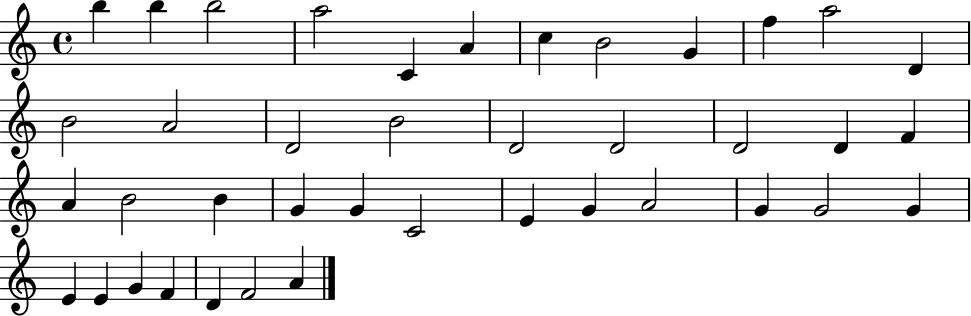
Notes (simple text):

B5/q B5/q B5/h A5/h C4/q A4/q C5/q B4/h G4/q F5/q A5/h D4/q B4/h A4/h D4/h B4/h D4/h D4/h D4/h D4/q F4/q A4/q B4/h B4/q G4/q G4/q C4/h E4/q G4/q A4/h G4/q G4/h G4/q E4/q E4/q G4/q F4/q D4/q F4/h A4/q